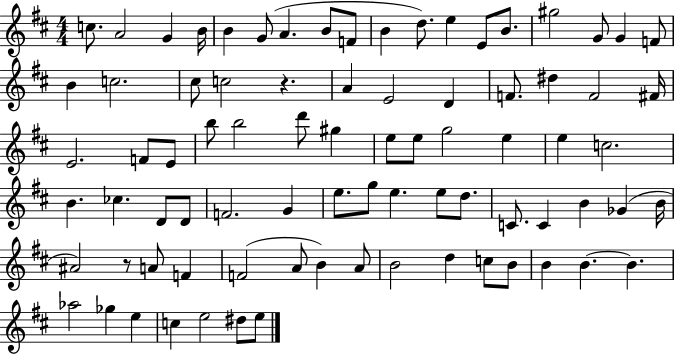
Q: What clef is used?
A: treble